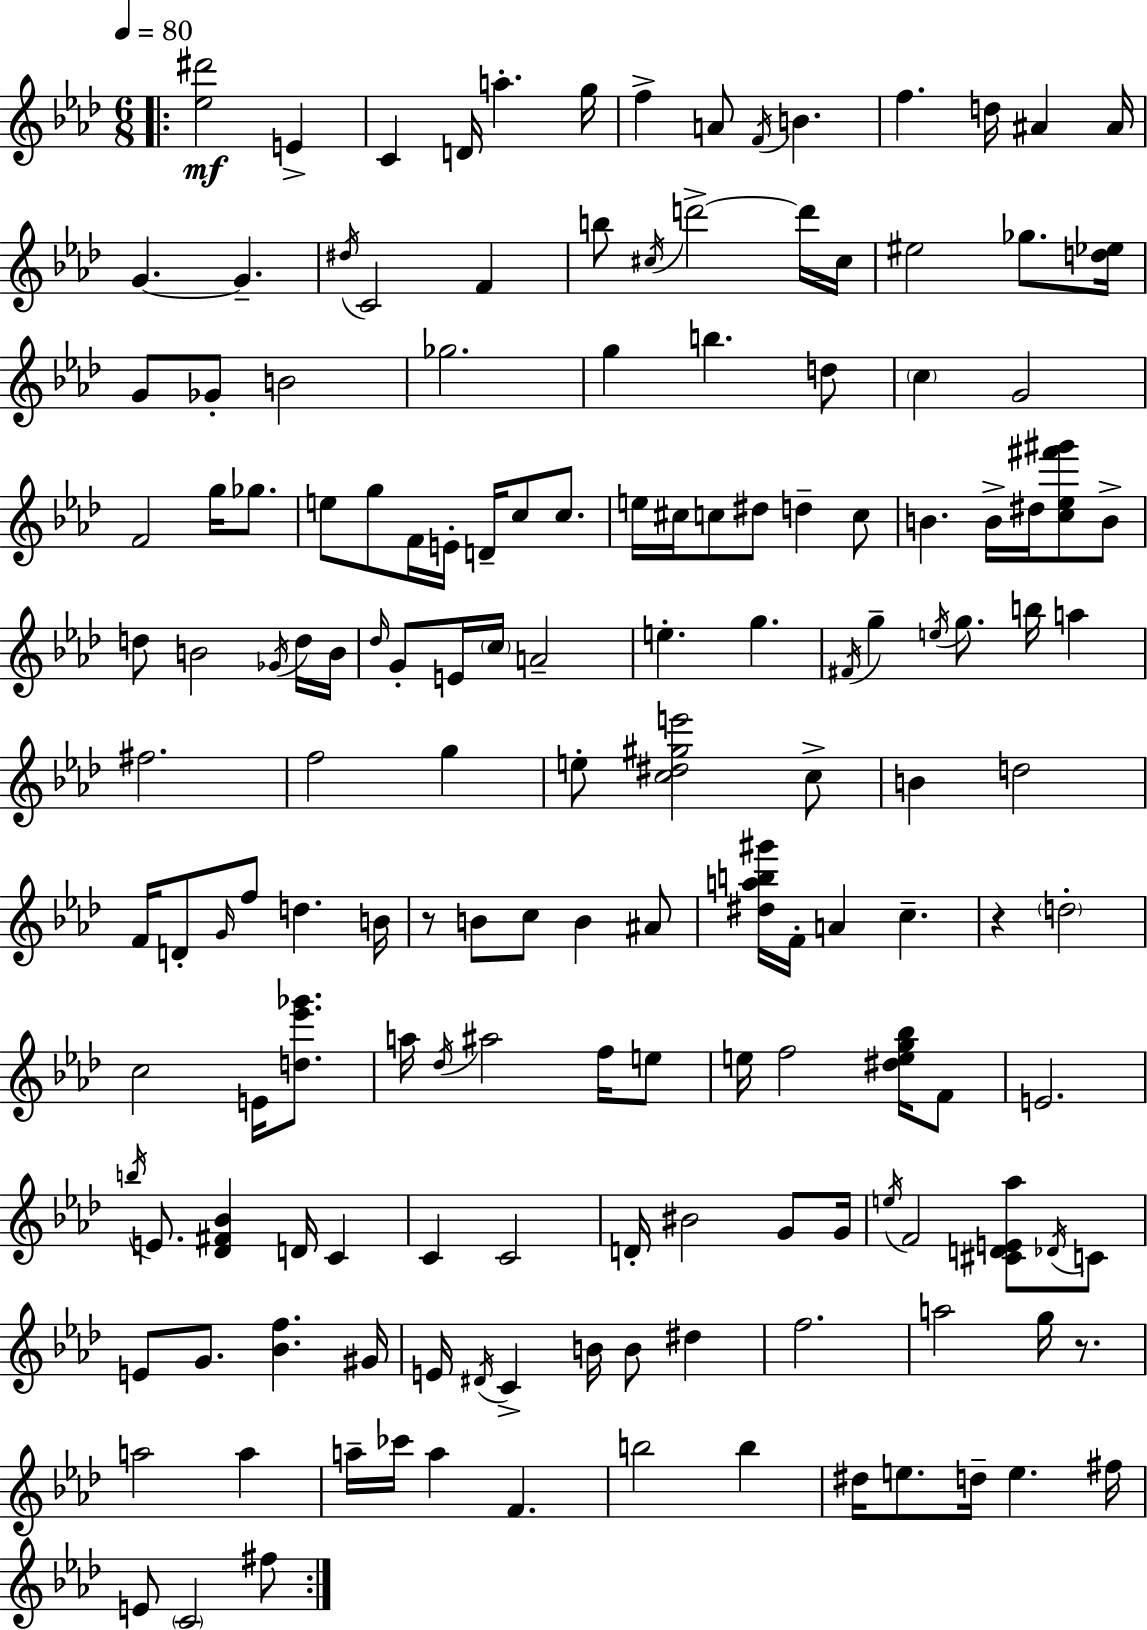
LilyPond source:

{
  \clef treble
  \numericTimeSignature
  \time 6/8
  \key aes \major
  \tempo 4 = 80
  \repeat volta 2 { \bar ".|:" <ees'' dis'''>2\mf e'4-> | c'4 d'16 a''4.-. g''16 | f''4-> a'8 \acciaccatura { f'16 } b'4. | f''4. d''16 ais'4 ais'16 | \break g'4.~ g'4.-- | \acciaccatura { dis''16 } c'2 f'4 | b''8 \acciaccatura { cis''16 } d'''2->~ d'''16 cis''16 | eis''2 ges''8. <d'' ees''>16 | \break g'8 ges'8-. b'2 | ges''2. | g''4 b''4. d''8 | \parenthesize c''4 g'2 | \break f'2 g''16 ges''8. | e''8 g''8 f'16 e'16-. d'16-- c''8 c''8. | e''16 cis''16 c''8 dis''8 d''4-- c''8 | b'4. b'16-> dis''16 <c'' ees'' fis''' gis'''>8 b'8-> | \break d''8 b'2 \acciaccatura { ges'16 } d''16 b'16 | \grace { des''16 } g'8-. e'16 \parenthesize c''16 a'2-- | e''4.-. g''4. | \acciaccatura { fis'16 } g''4-- \acciaccatura { e''16 } g''8. b''16 a''4 | \break fis''2. | f''2 g''4 | e''8-. <c'' dis'' gis'' e'''>2 c''8-> | b'4 d''2 | \break f'16 d'8-. \grace { g'16 } f''8 d''4. b'16 | r8 b'8 c''8 b'4 ais'8 | <dis'' a'' b'' gis'''>16 f'16-. a'4 c''4.-- | r4 \parenthesize d''2-. | \break c''2 e'16 <d'' ees''' ges'''>8. | a''16 \acciaccatura { des''16 } ais''2 f''16 e''8 | e''16 f''2 <dis'' e'' g'' bes''>16 f'8 | e'2. | \break \acciaccatura { b''16 } e'8. <des' fis' bes'>4 d'16 c'4 | c'4 c'2 | d'16-. bis'2 g'8 g'16 | \acciaccatura { e''16 } f'2 <cis' d' e' aes''>8 \acciaccatura { des'16 } c'8 | \break e'8 g'8. <bes' f''>4. gis'16 | e'16 \acciaccatura { dis'16 } c'4-> b'16 b'8 dis''4 | f''2. | a''2 g''16 r8. | \break a''2 a''4 | a''16-- ces'''16 a''4 f'4. | b''2 b''4 | dis''16 e''8. d''16-- e''4. fis''16 | \break e'8 \parenthesize c'2 fis''8 | }
}